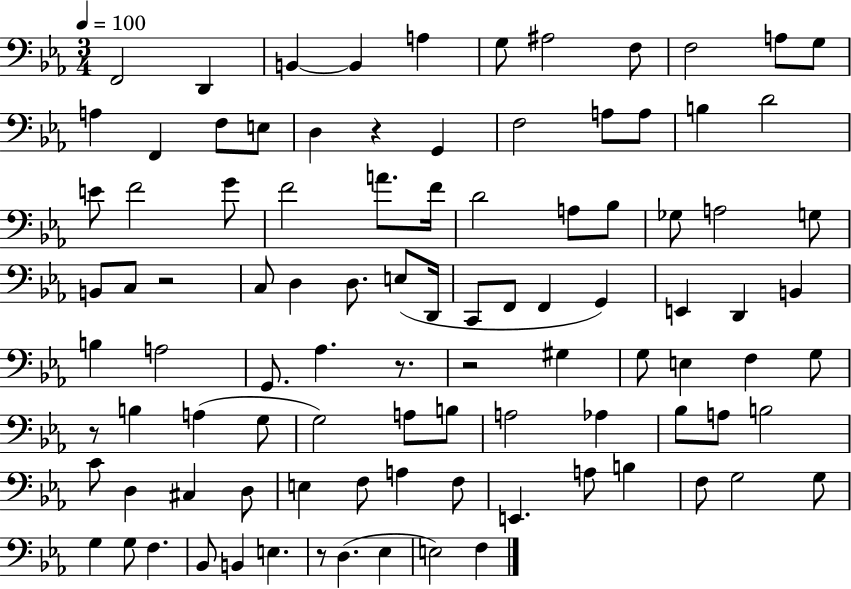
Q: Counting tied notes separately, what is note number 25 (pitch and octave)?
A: G4